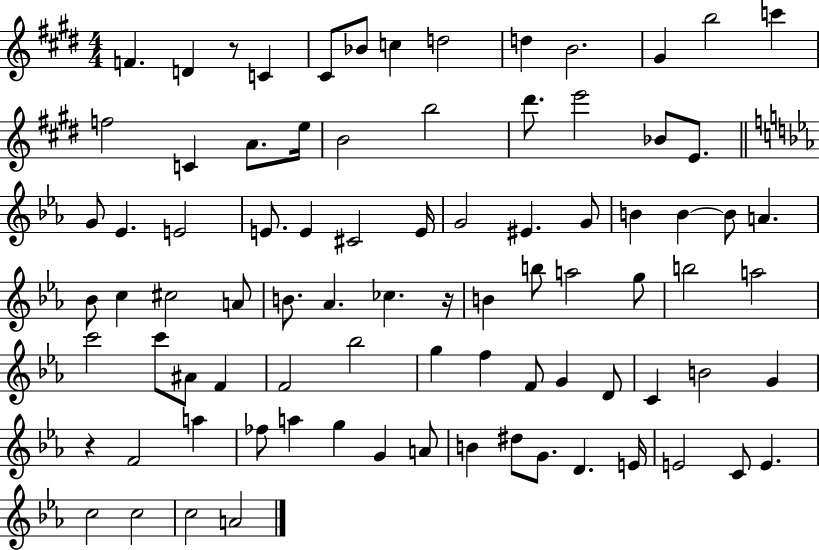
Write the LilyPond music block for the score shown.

{
  \clef treble
  \numericTimeSignature
  \time 4/4
  \key e \major
  f'4. d'4 r8 c'4 | cis'8 bes'8 c''4 d''2 | d''4 b'2. | gis'4 b''2 c'''4 | \break f''2 c'4 a'8. e''16 | b'2 b''2 | dis'''8. e'''2 bes'8 e'8. | \bar "||" \break \key ees \major g'8 ees'4. e'2 | e'8. e'4 cis'2 e'16 | g'2 eis'4. g'8 | b'4 b'4~ b'8 a'4. | \break bes'8 c''4 cis''2 a'8 | b'8. aes'4. ces''4. r16 | b'4 b''8 a''2 g''8 | b''2 a''2 | \break c'''2 c'''8 ais'8 f'4 | f'2 bes''2 | g''4 f''4 f'8 g'4 d'8 | c'4 b'2 g'4 | \break r4 f'2 a''4 | fes''8 a''4 g''4 g'4 a'8 | b'4 dis''8 g'8. d'4. e'16 | e'2 c'8 e'4. | \break c''2 c''2 | c''2 a'2 | \bar "|."
}